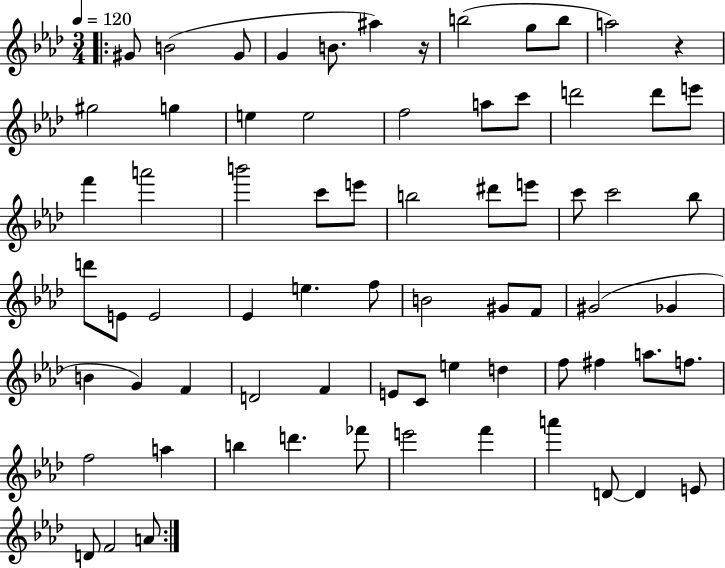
X:1
T:
M:3/4
L:1/8
Q:1/4=120
K:Ab
|: ^G (=B4 ^G | G2 =B3/2 ^a2) z/2 | (=b4 g =b | =a4) z2 |
^g4 =g2 | =e2 =e4 | f4 =a c' | =d'4 =d' =e' |
f'2 =a'4 | =b'4 c' =e' | =b4 ^d' =e' | c' c'4 b |
=d' =E =E4 | E2 =e3 f | =B4 ^G F | (^G4 _G2 |
=B2 G2) F2 | =D4 F2 | =E C =e2 =d2 | f ^f2 =a3/2 =f3/2 |
f4 =a2 | =b2 =d'3 _f' | =e'4 f'2 | =a'2 =D- =D2 =E |
=D F4 =A :|